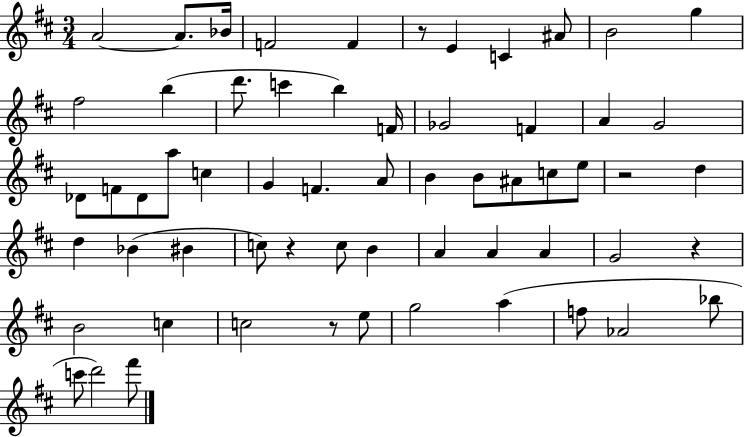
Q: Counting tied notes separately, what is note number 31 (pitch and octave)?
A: A#4